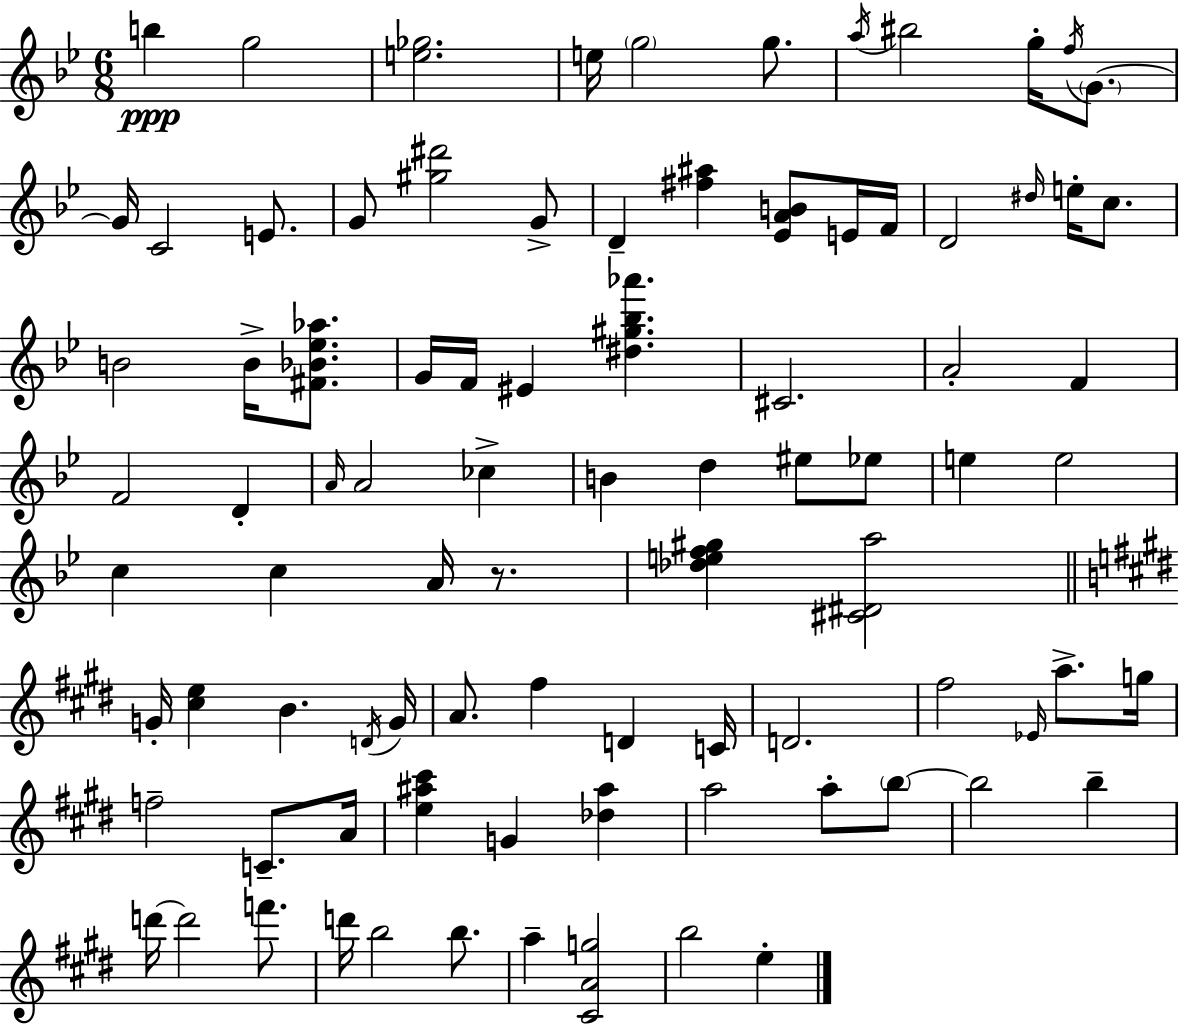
{
  \clef treble
  \numericTimeSignature
  \time 6/8
  \key bes \major
  b''4\ppp g''2 | <e'' ges''>2. | e''16 \parenthesize g''2 g''8. | \acciaccatura { a''16 } bis''2 g''16-. \acciaccatura { f''16 } \parenthesize g'8.~ | \break g'16 c'2 e'8. | g'8 <gis'' dis'''>2 g'8-> | d'4-- <fis'' ais''>4 <ees' a' b'>8 e'16 f'16 | d'2 \grace { dis''16 } e''16-. c''8. | \break b'2 b'16-> <fis' bes' ees'' aes''>8. | g'16 f'16 eis'4 <dis'' gis'' bes'' aes'''>4. | cis'2. | a'2-. f'4 | \break f'2 d'4-. | \grace { a'16 } a'2 ces''4-> | b'4 d''4 eis''8 ees''8 | e''4 e''2 | \break c''4 c''4 a'16 r8. | <des'' e'' f'' gis''>4 <cis' dis' a''>2 | \bar "||" \break \key e \major g'16-. <cis'' e''>4 b'4. \acciaccatura { d'16 } g'16 | a'8. fis''4 d'4 c'16 | d'2. | fis''2 \grace { ees'16 } a''8.-> g''16 | \break f''2-- c'8.-- a'16 | <e'' ais'' cis'''>4 g'4 <des'' ais''>4 | a''2 a''8-. \parenthesize b''8~ | b''2 b''4-- | \break d'''16~ d'''2 f'''8. | d'''16 b''2 b''8. | a''4-- <cis' a' g''>2 | b''2 e''4-. | \break \bar "|."
}